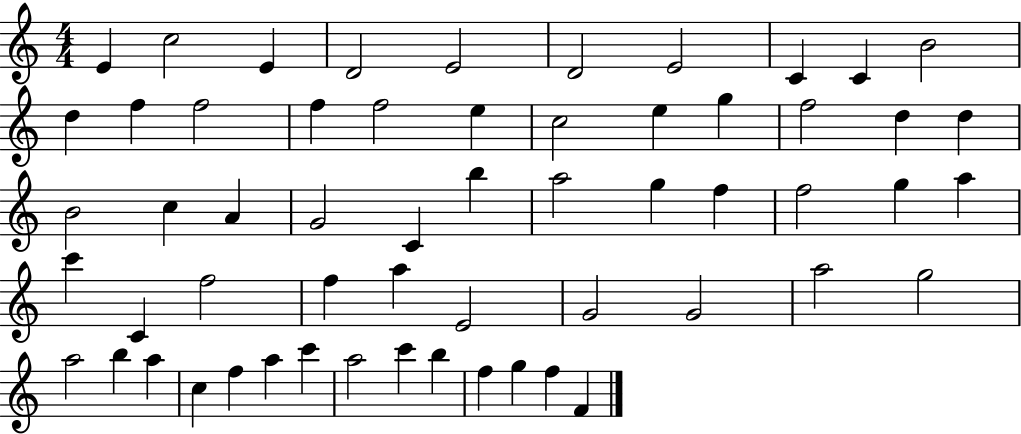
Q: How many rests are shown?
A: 0